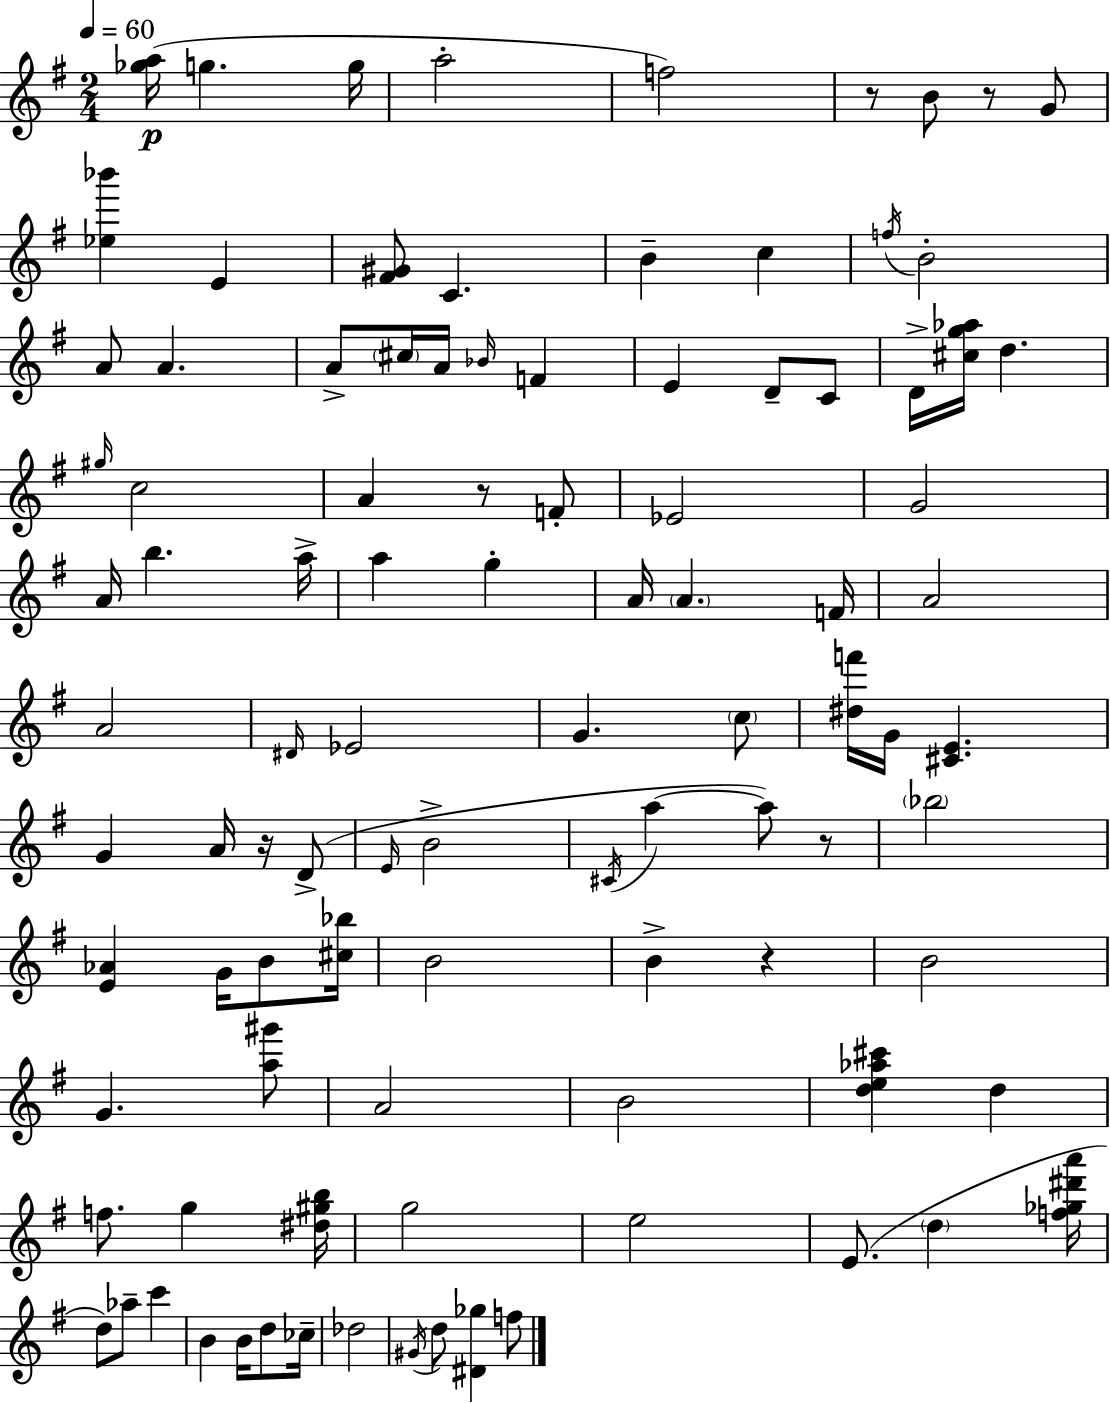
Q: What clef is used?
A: treble